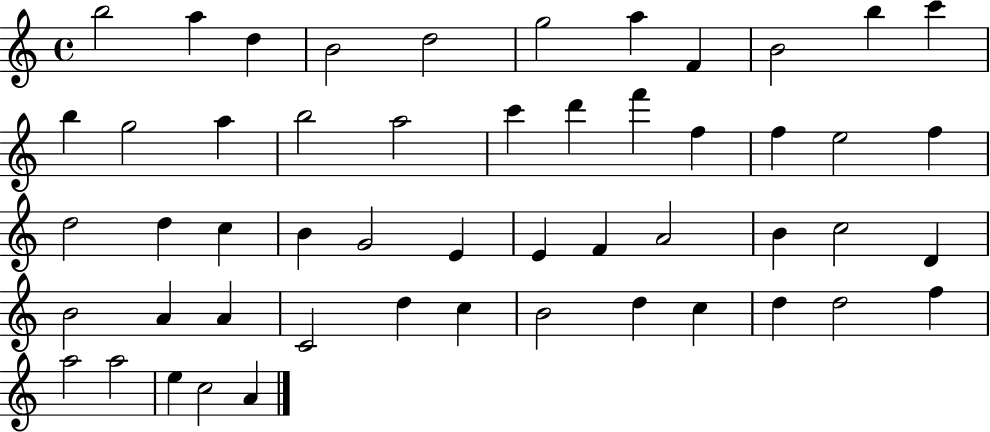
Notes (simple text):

B5/h A5/q D5/q B4/h D5/h G5/h A5/q F4/q B4/h B5/q C6/q B5/q G5/h A5/q B5/h A5/h C6/q D6/q F6/q F5/q F5/q E5/h F5/q D5/h D5/q C5/q B4/q G4/h E4/q E4/q F4/q A4/h B4/q C5/h D4/q B4/h A4/q A4/q C4/h D5/q C5/q B4/h D5/q C5/q D5/q D5/h F5/q A5/h A5/h E5/q C5/h A4/q